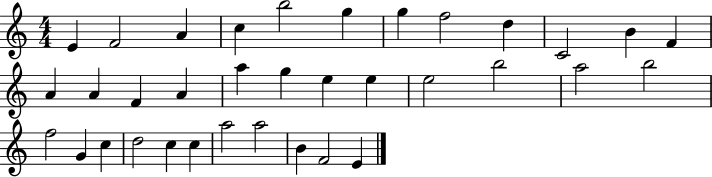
{
  \clef treble
  \numericTimeSignature
  \time 4/4
  \key c \major
  e'4 f'2 a'4 | c''4 b''2 g''4 | g''4 f''2 d''4 | c'2 b'4 f'4 | \break a'4 a'4 f'4 a'4 | a''4 g''4 e''4 e''4 | e''2 b''2 | a''2 b''2 | \break f''2 g'4 c''4 | d''2 c''4 c''4 | a''2 a''2 | b'4 f'2 e'4 | \break \bar "|."
}